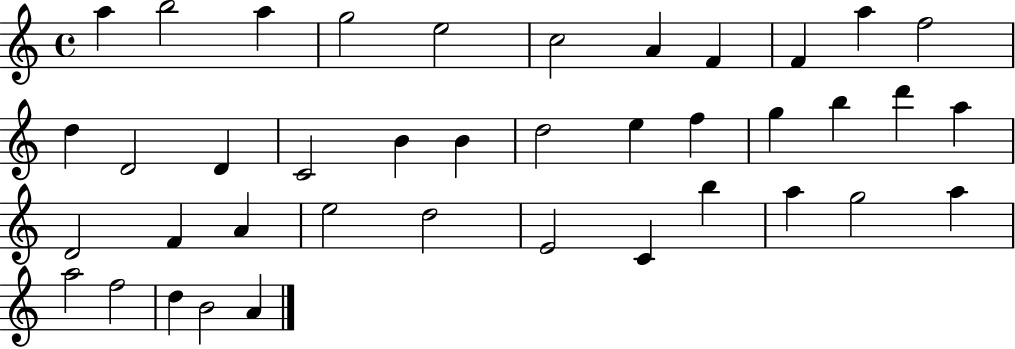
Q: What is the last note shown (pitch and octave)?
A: A4